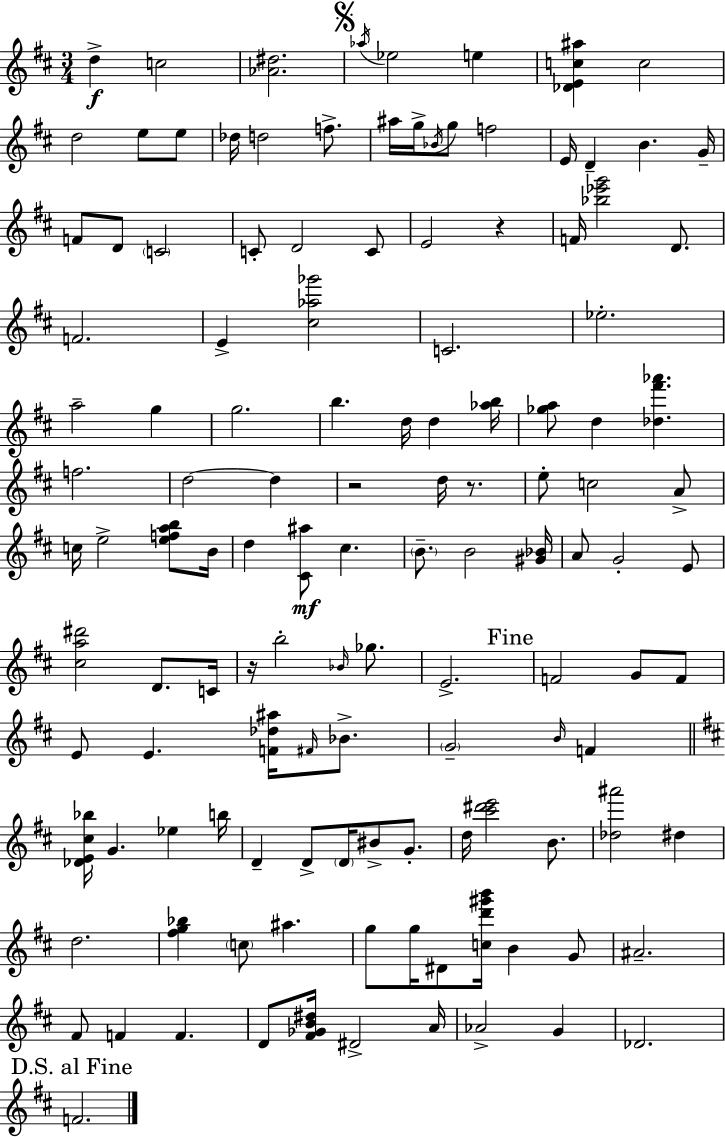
{
  \clef treble
  \numericTimeSignature
  \time 3/4
  \key d \major
  d''4->\f c''2 | <aes' dis''>2. | \mark \markup { \musicglyph "scripts.segno" } \acciaccatura { aes''16 } ees''2 e''4 | <des' e' c'' ais''>4 c''2 | \break d''2 e''8 e''8 | des''16 d''2 f''8.-> | ais''16 g''16-> \acciaccatura { bes'16 } g''8 f''2 | e'16 d'4-- b'4. g'16-- | \break f'8 d'8 \parenthesize c'2 | c'8-. d'2 c'8 | e'2 r4 | f'16 <bes'' ees''' g'''>2 d'8. | \break f'2. | e'4-> <cis'' aes'' ges'''>2 | c'2. | ees''2.-. | \break a''2-- g''4 | g''2. | b''4. d''16 d''4 <aes'' b''>16 | <ges'' a''>8 d''4 <des'' fis''' aes'''>4. | \break f''2. | d''2~ d''4 | r2 d''16 r8. | e''8-. c''2 a'8-> | \break c''16 e''2-> <e'' f'' a'' b''>8 b'16 | d''4 <cis' ais''>8\mf cis''4. | \parenthesize b'8.-- b'2 <gis' bes'>16 | a'8 g'2-. e'8 | \break <cis'' a'' dis'''>2 d'8. c'16 | r16 b''2-. \grace { bes'16 } ges''8. | e'2.-> | \once \override Score.RehearsalMark.break-visibility = #begin-of-line-invisible \once \override Score.RehearsalMark.self-alignment-X = #RIGHT \mark "Fine" f'2 g'8 f'8 | \break e'8 e'4. <f' des'' ais''>16 \grace { fis'16 } bes'8.-> | \parenthesize g'2-- \grace { b'16 } f'4 | \bar "||" \break \key d \major <des' e' cis'' bes''>16 g'4. ees''4 b''16 | d'4-- d'8-> \parenthesize d'16 bis'8-> g'8.-. | d''16 <cis''' dis''' e'''>2 b'8. | <des'' ais'''>2 dis''4 | \break d''2. | <fis'' g'' bes''>4 \parenthesize c''8 ais''4. | g''8 g''16 dis'8 <c'' d''' gis''' b'''>16 b'4 g'8 | ais'2.-- | \break fis'8 f'4 f'4. | d'8 <fis' ges' b' dis''>16 dis'2-> a'16 | aes'2-> g'4 | des'2. | \break f'2. | \once \override Score.RehearsalMark.break-visibility = #begin-of-line-invisible \once \override Score.RehearsalMark.self-alignment-X = #RIGHT \mark "D.S. al Fine" \bar "|."
}